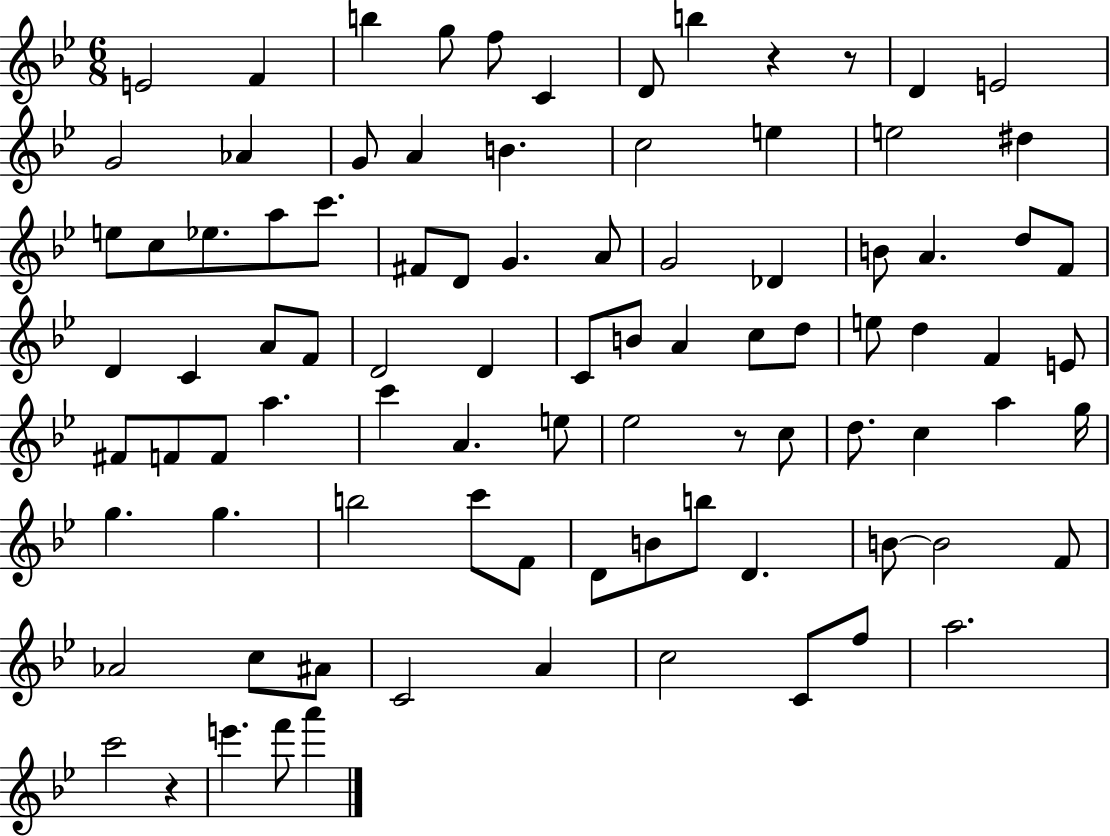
E4/h F4/q B5/q G5/e F5/e C4/q D4/e B5/q R/q R/e D4/q E4/h G4/h Ab4/q G4/e A4/q B4/q. C5/h E5/q E5/h D#5/q E5/e C5/e Eb5/e. A5/e C6/e. F#4/e D4/e G4/q. A4/e G4/h Db4/q B4/e A4/q. D5/e F4/e D4/q C4/q A4/e F4/e D4/h D4/q C4/e B4/e A4/q C5/e D5/e E5/e D5/q F4/q E4/e F#4/e F4/e F4/e A5/q. C6/q A4/q. E5/e Eb5/h R/e C5/e D5/e. C5/q A5/q G5/s G5/q. G5/q. B5/h C6/e F4/e D4/e B4/e B5/e D4/q. B4/e B4/h F4/e Ab4/h C5/e A#4/e C4/h A4/q C5/h C4/e F5/e A5/h. C6/h R/q E6/q. F6/e A6/q